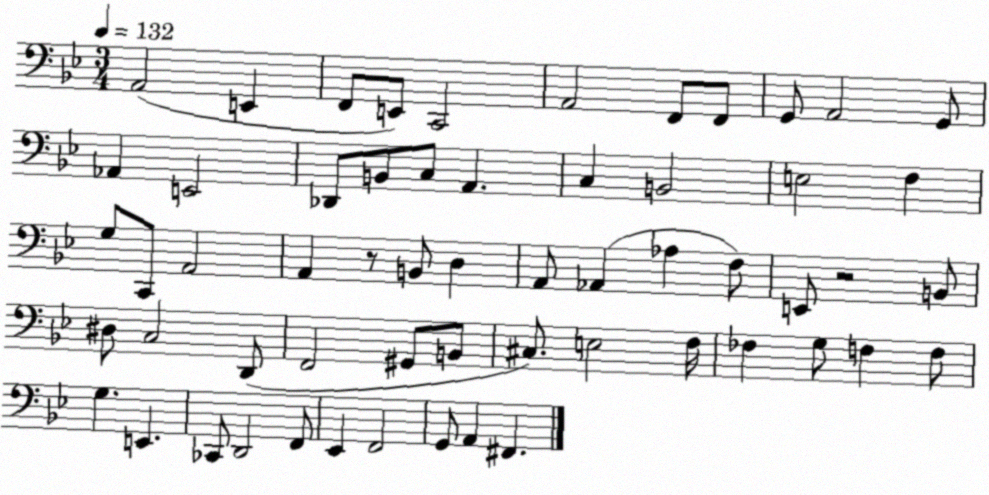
X:1
T:
M:3/4
L:1/8
Q:1/4=132
K:Bb clef=bass
(A,,4 =E,,2 | F,, =E,,) C,,4 | A,,4 F,, F,, | G,, A,,4 G,, |
_A,,2 =E,,4 | _D,, =B,, C, A,,3 | C,2 =B,,4 | =E,4 F,2 |
G, C,, A,,4 | A,,2 z =B,, D,2 | A,, (_A,,2 _A,2 F,) | =E,, z4 =B,, |
^D, C,4 (=D,, | F,,4 ^G,, =B,, | ^C,3/2) =E,4 F,/2 | _F,2 G, =F,2 =F, |
G,3 =E,,3 | _C,, D,,4 F,, | E,,2 F,,4 | G,, A,,2 ^F,,3 |]